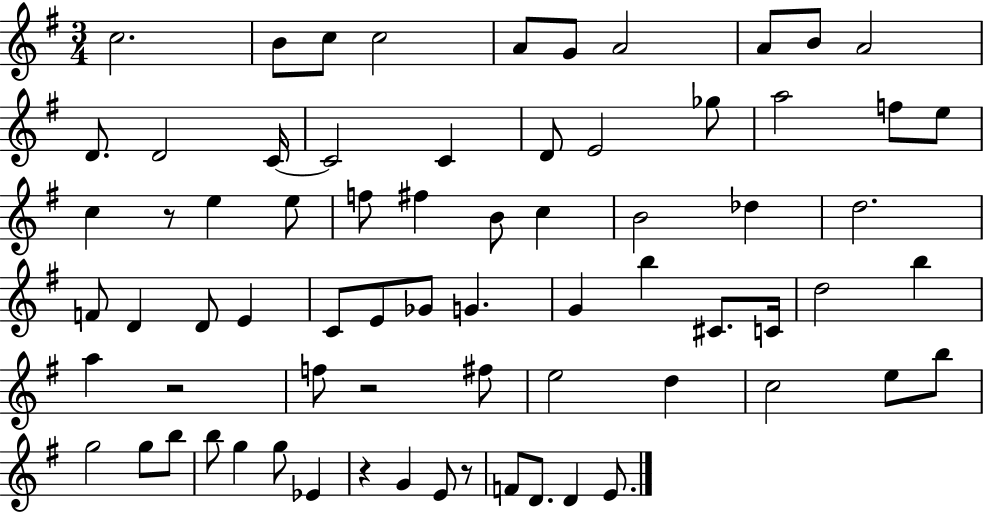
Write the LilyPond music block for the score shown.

{
  \clef treble
  \numericTimeSignature
  \time 3/4
  \key g \major
  c''2. | b'8 c''8 c''2 | a'8 g'8 a'2 | a'8 b'8 a'2 | \break d'8. d'2 c'16~ | c'2 c'4 | d'8 e'2 ges''8 | a''2 f''8 e''8 | \break c''4 r8 e''4 e''8 | f''8 fis''4 b'8 c''4 | b'2 des''4 | d''2. | \break f'8 d'4 d'8 e'4 | c'8 e'8 ges'8 g'4. | g'4 b''4 cis'8. c'16 | d''2 b''4 | \break a''4 r2 | f''8 r2 fis''8 | e''2 d''4 | c''2 e''8 b''8 | \break g''2 g''8 b''8 | b''8 g''4 g''8 ees'4 | r4 g'4 e'8 r8 | f'8 d'8. d'4 e'8. | \break \bar "|."
}